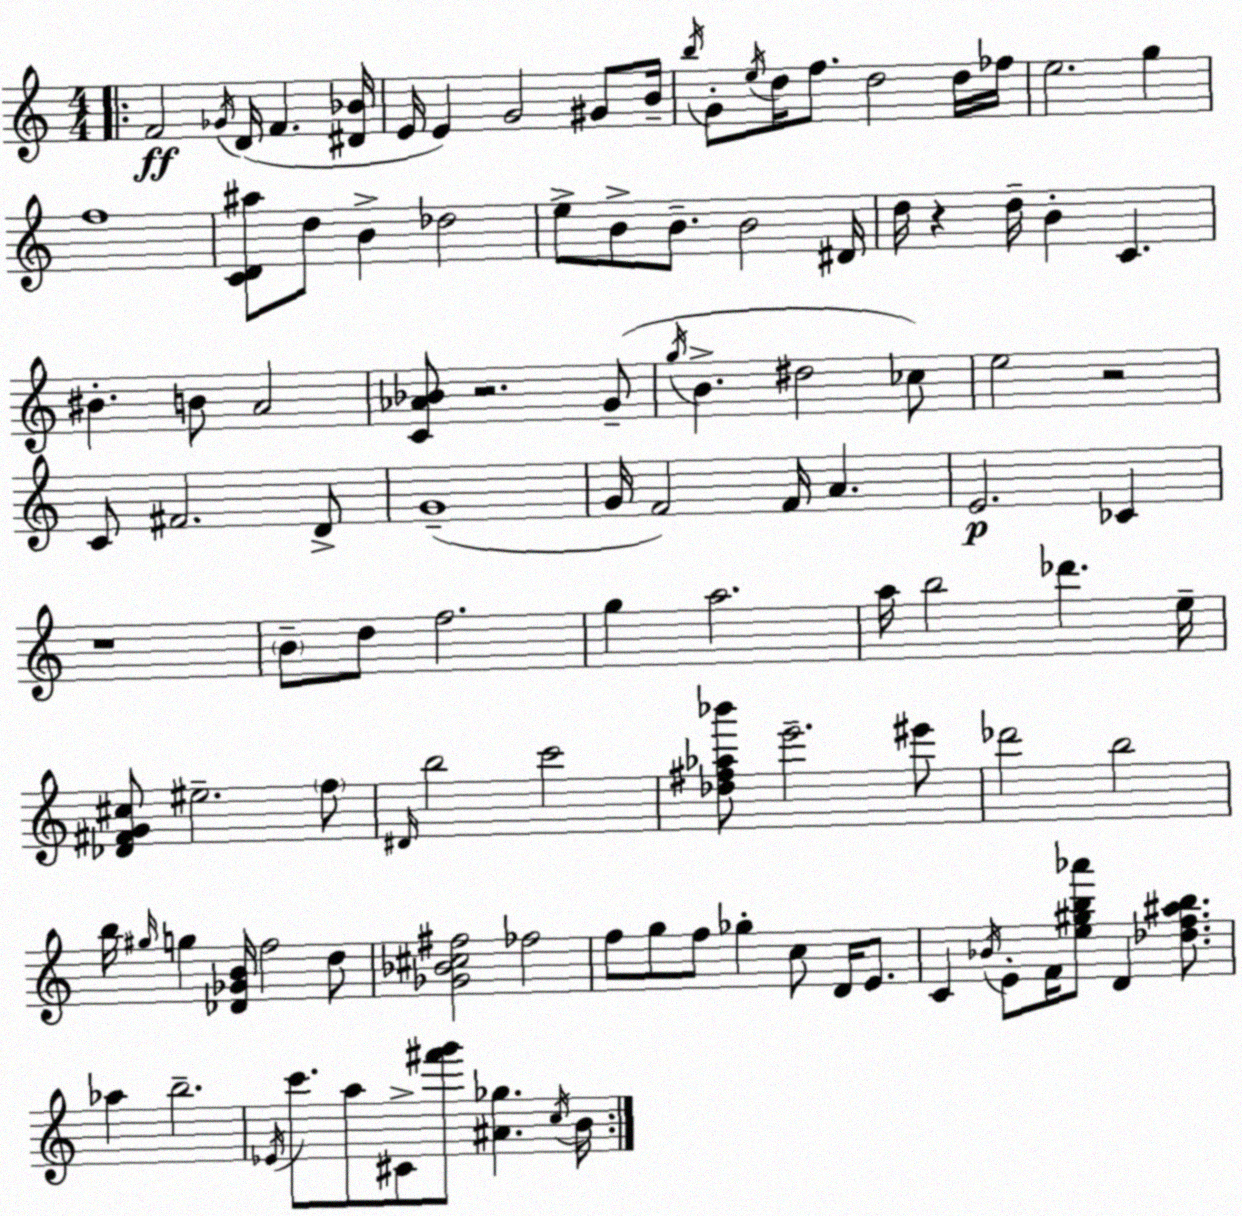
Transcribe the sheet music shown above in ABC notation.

X:1
T:
M:4/4
L:1/8
K:Am
|: !ff!F4 {/_G/2} (D/2 F3 [^D_B]/2 | E/2 E2) G4 ^G !tenuto!B/2 | {/b/2} .G {/e/2} d/2 f3/2 d4 d/2 _f/2 | e6 g2 |
f8 | [CD^a] d !accent!B2 _d4 | !accent!e !accent!B !tenuto!B3/2 B4 ^D/2 | d/2 z2 !tenuto!d/2 .B2 C3 |
.^B3 =B A4 | [C_A_B] z6 (!tenuto!G | {/g/2} !accent!B3 ^d4 _c) | e4 z4 |
C ^F6 !accent!D | (!tenuto!G8 | G/2 F4) F/2 A3 | !p!E6 _C2 |
z8 | !tenuto!B d f6 | g2 a6 | a/2 b4 _d'3 !tenuto!e/2 |
[_D^FG^c] !tenuto!^e6 =f | {^D/2} b4 c'4 | [_d^f_a_b'] !tenuto!e'6 ^e' | _d'4 b4 |
b/2 {^g/2} =g2 [_D_GB]/2 f4 =d | [_G_B^c^f]4 _f4 | f g f ._g2 c D/2 E3/2 | C2 {/_B/2} .E F/2 [e^g=b_a'] D2 [_df^a=b]3/2 |
_a2 !tenuto!b6 | {/_E/2} c'3/2 a !accent!^C [^f'g'] [^A_g]3 {/=c/2} B/2 :|